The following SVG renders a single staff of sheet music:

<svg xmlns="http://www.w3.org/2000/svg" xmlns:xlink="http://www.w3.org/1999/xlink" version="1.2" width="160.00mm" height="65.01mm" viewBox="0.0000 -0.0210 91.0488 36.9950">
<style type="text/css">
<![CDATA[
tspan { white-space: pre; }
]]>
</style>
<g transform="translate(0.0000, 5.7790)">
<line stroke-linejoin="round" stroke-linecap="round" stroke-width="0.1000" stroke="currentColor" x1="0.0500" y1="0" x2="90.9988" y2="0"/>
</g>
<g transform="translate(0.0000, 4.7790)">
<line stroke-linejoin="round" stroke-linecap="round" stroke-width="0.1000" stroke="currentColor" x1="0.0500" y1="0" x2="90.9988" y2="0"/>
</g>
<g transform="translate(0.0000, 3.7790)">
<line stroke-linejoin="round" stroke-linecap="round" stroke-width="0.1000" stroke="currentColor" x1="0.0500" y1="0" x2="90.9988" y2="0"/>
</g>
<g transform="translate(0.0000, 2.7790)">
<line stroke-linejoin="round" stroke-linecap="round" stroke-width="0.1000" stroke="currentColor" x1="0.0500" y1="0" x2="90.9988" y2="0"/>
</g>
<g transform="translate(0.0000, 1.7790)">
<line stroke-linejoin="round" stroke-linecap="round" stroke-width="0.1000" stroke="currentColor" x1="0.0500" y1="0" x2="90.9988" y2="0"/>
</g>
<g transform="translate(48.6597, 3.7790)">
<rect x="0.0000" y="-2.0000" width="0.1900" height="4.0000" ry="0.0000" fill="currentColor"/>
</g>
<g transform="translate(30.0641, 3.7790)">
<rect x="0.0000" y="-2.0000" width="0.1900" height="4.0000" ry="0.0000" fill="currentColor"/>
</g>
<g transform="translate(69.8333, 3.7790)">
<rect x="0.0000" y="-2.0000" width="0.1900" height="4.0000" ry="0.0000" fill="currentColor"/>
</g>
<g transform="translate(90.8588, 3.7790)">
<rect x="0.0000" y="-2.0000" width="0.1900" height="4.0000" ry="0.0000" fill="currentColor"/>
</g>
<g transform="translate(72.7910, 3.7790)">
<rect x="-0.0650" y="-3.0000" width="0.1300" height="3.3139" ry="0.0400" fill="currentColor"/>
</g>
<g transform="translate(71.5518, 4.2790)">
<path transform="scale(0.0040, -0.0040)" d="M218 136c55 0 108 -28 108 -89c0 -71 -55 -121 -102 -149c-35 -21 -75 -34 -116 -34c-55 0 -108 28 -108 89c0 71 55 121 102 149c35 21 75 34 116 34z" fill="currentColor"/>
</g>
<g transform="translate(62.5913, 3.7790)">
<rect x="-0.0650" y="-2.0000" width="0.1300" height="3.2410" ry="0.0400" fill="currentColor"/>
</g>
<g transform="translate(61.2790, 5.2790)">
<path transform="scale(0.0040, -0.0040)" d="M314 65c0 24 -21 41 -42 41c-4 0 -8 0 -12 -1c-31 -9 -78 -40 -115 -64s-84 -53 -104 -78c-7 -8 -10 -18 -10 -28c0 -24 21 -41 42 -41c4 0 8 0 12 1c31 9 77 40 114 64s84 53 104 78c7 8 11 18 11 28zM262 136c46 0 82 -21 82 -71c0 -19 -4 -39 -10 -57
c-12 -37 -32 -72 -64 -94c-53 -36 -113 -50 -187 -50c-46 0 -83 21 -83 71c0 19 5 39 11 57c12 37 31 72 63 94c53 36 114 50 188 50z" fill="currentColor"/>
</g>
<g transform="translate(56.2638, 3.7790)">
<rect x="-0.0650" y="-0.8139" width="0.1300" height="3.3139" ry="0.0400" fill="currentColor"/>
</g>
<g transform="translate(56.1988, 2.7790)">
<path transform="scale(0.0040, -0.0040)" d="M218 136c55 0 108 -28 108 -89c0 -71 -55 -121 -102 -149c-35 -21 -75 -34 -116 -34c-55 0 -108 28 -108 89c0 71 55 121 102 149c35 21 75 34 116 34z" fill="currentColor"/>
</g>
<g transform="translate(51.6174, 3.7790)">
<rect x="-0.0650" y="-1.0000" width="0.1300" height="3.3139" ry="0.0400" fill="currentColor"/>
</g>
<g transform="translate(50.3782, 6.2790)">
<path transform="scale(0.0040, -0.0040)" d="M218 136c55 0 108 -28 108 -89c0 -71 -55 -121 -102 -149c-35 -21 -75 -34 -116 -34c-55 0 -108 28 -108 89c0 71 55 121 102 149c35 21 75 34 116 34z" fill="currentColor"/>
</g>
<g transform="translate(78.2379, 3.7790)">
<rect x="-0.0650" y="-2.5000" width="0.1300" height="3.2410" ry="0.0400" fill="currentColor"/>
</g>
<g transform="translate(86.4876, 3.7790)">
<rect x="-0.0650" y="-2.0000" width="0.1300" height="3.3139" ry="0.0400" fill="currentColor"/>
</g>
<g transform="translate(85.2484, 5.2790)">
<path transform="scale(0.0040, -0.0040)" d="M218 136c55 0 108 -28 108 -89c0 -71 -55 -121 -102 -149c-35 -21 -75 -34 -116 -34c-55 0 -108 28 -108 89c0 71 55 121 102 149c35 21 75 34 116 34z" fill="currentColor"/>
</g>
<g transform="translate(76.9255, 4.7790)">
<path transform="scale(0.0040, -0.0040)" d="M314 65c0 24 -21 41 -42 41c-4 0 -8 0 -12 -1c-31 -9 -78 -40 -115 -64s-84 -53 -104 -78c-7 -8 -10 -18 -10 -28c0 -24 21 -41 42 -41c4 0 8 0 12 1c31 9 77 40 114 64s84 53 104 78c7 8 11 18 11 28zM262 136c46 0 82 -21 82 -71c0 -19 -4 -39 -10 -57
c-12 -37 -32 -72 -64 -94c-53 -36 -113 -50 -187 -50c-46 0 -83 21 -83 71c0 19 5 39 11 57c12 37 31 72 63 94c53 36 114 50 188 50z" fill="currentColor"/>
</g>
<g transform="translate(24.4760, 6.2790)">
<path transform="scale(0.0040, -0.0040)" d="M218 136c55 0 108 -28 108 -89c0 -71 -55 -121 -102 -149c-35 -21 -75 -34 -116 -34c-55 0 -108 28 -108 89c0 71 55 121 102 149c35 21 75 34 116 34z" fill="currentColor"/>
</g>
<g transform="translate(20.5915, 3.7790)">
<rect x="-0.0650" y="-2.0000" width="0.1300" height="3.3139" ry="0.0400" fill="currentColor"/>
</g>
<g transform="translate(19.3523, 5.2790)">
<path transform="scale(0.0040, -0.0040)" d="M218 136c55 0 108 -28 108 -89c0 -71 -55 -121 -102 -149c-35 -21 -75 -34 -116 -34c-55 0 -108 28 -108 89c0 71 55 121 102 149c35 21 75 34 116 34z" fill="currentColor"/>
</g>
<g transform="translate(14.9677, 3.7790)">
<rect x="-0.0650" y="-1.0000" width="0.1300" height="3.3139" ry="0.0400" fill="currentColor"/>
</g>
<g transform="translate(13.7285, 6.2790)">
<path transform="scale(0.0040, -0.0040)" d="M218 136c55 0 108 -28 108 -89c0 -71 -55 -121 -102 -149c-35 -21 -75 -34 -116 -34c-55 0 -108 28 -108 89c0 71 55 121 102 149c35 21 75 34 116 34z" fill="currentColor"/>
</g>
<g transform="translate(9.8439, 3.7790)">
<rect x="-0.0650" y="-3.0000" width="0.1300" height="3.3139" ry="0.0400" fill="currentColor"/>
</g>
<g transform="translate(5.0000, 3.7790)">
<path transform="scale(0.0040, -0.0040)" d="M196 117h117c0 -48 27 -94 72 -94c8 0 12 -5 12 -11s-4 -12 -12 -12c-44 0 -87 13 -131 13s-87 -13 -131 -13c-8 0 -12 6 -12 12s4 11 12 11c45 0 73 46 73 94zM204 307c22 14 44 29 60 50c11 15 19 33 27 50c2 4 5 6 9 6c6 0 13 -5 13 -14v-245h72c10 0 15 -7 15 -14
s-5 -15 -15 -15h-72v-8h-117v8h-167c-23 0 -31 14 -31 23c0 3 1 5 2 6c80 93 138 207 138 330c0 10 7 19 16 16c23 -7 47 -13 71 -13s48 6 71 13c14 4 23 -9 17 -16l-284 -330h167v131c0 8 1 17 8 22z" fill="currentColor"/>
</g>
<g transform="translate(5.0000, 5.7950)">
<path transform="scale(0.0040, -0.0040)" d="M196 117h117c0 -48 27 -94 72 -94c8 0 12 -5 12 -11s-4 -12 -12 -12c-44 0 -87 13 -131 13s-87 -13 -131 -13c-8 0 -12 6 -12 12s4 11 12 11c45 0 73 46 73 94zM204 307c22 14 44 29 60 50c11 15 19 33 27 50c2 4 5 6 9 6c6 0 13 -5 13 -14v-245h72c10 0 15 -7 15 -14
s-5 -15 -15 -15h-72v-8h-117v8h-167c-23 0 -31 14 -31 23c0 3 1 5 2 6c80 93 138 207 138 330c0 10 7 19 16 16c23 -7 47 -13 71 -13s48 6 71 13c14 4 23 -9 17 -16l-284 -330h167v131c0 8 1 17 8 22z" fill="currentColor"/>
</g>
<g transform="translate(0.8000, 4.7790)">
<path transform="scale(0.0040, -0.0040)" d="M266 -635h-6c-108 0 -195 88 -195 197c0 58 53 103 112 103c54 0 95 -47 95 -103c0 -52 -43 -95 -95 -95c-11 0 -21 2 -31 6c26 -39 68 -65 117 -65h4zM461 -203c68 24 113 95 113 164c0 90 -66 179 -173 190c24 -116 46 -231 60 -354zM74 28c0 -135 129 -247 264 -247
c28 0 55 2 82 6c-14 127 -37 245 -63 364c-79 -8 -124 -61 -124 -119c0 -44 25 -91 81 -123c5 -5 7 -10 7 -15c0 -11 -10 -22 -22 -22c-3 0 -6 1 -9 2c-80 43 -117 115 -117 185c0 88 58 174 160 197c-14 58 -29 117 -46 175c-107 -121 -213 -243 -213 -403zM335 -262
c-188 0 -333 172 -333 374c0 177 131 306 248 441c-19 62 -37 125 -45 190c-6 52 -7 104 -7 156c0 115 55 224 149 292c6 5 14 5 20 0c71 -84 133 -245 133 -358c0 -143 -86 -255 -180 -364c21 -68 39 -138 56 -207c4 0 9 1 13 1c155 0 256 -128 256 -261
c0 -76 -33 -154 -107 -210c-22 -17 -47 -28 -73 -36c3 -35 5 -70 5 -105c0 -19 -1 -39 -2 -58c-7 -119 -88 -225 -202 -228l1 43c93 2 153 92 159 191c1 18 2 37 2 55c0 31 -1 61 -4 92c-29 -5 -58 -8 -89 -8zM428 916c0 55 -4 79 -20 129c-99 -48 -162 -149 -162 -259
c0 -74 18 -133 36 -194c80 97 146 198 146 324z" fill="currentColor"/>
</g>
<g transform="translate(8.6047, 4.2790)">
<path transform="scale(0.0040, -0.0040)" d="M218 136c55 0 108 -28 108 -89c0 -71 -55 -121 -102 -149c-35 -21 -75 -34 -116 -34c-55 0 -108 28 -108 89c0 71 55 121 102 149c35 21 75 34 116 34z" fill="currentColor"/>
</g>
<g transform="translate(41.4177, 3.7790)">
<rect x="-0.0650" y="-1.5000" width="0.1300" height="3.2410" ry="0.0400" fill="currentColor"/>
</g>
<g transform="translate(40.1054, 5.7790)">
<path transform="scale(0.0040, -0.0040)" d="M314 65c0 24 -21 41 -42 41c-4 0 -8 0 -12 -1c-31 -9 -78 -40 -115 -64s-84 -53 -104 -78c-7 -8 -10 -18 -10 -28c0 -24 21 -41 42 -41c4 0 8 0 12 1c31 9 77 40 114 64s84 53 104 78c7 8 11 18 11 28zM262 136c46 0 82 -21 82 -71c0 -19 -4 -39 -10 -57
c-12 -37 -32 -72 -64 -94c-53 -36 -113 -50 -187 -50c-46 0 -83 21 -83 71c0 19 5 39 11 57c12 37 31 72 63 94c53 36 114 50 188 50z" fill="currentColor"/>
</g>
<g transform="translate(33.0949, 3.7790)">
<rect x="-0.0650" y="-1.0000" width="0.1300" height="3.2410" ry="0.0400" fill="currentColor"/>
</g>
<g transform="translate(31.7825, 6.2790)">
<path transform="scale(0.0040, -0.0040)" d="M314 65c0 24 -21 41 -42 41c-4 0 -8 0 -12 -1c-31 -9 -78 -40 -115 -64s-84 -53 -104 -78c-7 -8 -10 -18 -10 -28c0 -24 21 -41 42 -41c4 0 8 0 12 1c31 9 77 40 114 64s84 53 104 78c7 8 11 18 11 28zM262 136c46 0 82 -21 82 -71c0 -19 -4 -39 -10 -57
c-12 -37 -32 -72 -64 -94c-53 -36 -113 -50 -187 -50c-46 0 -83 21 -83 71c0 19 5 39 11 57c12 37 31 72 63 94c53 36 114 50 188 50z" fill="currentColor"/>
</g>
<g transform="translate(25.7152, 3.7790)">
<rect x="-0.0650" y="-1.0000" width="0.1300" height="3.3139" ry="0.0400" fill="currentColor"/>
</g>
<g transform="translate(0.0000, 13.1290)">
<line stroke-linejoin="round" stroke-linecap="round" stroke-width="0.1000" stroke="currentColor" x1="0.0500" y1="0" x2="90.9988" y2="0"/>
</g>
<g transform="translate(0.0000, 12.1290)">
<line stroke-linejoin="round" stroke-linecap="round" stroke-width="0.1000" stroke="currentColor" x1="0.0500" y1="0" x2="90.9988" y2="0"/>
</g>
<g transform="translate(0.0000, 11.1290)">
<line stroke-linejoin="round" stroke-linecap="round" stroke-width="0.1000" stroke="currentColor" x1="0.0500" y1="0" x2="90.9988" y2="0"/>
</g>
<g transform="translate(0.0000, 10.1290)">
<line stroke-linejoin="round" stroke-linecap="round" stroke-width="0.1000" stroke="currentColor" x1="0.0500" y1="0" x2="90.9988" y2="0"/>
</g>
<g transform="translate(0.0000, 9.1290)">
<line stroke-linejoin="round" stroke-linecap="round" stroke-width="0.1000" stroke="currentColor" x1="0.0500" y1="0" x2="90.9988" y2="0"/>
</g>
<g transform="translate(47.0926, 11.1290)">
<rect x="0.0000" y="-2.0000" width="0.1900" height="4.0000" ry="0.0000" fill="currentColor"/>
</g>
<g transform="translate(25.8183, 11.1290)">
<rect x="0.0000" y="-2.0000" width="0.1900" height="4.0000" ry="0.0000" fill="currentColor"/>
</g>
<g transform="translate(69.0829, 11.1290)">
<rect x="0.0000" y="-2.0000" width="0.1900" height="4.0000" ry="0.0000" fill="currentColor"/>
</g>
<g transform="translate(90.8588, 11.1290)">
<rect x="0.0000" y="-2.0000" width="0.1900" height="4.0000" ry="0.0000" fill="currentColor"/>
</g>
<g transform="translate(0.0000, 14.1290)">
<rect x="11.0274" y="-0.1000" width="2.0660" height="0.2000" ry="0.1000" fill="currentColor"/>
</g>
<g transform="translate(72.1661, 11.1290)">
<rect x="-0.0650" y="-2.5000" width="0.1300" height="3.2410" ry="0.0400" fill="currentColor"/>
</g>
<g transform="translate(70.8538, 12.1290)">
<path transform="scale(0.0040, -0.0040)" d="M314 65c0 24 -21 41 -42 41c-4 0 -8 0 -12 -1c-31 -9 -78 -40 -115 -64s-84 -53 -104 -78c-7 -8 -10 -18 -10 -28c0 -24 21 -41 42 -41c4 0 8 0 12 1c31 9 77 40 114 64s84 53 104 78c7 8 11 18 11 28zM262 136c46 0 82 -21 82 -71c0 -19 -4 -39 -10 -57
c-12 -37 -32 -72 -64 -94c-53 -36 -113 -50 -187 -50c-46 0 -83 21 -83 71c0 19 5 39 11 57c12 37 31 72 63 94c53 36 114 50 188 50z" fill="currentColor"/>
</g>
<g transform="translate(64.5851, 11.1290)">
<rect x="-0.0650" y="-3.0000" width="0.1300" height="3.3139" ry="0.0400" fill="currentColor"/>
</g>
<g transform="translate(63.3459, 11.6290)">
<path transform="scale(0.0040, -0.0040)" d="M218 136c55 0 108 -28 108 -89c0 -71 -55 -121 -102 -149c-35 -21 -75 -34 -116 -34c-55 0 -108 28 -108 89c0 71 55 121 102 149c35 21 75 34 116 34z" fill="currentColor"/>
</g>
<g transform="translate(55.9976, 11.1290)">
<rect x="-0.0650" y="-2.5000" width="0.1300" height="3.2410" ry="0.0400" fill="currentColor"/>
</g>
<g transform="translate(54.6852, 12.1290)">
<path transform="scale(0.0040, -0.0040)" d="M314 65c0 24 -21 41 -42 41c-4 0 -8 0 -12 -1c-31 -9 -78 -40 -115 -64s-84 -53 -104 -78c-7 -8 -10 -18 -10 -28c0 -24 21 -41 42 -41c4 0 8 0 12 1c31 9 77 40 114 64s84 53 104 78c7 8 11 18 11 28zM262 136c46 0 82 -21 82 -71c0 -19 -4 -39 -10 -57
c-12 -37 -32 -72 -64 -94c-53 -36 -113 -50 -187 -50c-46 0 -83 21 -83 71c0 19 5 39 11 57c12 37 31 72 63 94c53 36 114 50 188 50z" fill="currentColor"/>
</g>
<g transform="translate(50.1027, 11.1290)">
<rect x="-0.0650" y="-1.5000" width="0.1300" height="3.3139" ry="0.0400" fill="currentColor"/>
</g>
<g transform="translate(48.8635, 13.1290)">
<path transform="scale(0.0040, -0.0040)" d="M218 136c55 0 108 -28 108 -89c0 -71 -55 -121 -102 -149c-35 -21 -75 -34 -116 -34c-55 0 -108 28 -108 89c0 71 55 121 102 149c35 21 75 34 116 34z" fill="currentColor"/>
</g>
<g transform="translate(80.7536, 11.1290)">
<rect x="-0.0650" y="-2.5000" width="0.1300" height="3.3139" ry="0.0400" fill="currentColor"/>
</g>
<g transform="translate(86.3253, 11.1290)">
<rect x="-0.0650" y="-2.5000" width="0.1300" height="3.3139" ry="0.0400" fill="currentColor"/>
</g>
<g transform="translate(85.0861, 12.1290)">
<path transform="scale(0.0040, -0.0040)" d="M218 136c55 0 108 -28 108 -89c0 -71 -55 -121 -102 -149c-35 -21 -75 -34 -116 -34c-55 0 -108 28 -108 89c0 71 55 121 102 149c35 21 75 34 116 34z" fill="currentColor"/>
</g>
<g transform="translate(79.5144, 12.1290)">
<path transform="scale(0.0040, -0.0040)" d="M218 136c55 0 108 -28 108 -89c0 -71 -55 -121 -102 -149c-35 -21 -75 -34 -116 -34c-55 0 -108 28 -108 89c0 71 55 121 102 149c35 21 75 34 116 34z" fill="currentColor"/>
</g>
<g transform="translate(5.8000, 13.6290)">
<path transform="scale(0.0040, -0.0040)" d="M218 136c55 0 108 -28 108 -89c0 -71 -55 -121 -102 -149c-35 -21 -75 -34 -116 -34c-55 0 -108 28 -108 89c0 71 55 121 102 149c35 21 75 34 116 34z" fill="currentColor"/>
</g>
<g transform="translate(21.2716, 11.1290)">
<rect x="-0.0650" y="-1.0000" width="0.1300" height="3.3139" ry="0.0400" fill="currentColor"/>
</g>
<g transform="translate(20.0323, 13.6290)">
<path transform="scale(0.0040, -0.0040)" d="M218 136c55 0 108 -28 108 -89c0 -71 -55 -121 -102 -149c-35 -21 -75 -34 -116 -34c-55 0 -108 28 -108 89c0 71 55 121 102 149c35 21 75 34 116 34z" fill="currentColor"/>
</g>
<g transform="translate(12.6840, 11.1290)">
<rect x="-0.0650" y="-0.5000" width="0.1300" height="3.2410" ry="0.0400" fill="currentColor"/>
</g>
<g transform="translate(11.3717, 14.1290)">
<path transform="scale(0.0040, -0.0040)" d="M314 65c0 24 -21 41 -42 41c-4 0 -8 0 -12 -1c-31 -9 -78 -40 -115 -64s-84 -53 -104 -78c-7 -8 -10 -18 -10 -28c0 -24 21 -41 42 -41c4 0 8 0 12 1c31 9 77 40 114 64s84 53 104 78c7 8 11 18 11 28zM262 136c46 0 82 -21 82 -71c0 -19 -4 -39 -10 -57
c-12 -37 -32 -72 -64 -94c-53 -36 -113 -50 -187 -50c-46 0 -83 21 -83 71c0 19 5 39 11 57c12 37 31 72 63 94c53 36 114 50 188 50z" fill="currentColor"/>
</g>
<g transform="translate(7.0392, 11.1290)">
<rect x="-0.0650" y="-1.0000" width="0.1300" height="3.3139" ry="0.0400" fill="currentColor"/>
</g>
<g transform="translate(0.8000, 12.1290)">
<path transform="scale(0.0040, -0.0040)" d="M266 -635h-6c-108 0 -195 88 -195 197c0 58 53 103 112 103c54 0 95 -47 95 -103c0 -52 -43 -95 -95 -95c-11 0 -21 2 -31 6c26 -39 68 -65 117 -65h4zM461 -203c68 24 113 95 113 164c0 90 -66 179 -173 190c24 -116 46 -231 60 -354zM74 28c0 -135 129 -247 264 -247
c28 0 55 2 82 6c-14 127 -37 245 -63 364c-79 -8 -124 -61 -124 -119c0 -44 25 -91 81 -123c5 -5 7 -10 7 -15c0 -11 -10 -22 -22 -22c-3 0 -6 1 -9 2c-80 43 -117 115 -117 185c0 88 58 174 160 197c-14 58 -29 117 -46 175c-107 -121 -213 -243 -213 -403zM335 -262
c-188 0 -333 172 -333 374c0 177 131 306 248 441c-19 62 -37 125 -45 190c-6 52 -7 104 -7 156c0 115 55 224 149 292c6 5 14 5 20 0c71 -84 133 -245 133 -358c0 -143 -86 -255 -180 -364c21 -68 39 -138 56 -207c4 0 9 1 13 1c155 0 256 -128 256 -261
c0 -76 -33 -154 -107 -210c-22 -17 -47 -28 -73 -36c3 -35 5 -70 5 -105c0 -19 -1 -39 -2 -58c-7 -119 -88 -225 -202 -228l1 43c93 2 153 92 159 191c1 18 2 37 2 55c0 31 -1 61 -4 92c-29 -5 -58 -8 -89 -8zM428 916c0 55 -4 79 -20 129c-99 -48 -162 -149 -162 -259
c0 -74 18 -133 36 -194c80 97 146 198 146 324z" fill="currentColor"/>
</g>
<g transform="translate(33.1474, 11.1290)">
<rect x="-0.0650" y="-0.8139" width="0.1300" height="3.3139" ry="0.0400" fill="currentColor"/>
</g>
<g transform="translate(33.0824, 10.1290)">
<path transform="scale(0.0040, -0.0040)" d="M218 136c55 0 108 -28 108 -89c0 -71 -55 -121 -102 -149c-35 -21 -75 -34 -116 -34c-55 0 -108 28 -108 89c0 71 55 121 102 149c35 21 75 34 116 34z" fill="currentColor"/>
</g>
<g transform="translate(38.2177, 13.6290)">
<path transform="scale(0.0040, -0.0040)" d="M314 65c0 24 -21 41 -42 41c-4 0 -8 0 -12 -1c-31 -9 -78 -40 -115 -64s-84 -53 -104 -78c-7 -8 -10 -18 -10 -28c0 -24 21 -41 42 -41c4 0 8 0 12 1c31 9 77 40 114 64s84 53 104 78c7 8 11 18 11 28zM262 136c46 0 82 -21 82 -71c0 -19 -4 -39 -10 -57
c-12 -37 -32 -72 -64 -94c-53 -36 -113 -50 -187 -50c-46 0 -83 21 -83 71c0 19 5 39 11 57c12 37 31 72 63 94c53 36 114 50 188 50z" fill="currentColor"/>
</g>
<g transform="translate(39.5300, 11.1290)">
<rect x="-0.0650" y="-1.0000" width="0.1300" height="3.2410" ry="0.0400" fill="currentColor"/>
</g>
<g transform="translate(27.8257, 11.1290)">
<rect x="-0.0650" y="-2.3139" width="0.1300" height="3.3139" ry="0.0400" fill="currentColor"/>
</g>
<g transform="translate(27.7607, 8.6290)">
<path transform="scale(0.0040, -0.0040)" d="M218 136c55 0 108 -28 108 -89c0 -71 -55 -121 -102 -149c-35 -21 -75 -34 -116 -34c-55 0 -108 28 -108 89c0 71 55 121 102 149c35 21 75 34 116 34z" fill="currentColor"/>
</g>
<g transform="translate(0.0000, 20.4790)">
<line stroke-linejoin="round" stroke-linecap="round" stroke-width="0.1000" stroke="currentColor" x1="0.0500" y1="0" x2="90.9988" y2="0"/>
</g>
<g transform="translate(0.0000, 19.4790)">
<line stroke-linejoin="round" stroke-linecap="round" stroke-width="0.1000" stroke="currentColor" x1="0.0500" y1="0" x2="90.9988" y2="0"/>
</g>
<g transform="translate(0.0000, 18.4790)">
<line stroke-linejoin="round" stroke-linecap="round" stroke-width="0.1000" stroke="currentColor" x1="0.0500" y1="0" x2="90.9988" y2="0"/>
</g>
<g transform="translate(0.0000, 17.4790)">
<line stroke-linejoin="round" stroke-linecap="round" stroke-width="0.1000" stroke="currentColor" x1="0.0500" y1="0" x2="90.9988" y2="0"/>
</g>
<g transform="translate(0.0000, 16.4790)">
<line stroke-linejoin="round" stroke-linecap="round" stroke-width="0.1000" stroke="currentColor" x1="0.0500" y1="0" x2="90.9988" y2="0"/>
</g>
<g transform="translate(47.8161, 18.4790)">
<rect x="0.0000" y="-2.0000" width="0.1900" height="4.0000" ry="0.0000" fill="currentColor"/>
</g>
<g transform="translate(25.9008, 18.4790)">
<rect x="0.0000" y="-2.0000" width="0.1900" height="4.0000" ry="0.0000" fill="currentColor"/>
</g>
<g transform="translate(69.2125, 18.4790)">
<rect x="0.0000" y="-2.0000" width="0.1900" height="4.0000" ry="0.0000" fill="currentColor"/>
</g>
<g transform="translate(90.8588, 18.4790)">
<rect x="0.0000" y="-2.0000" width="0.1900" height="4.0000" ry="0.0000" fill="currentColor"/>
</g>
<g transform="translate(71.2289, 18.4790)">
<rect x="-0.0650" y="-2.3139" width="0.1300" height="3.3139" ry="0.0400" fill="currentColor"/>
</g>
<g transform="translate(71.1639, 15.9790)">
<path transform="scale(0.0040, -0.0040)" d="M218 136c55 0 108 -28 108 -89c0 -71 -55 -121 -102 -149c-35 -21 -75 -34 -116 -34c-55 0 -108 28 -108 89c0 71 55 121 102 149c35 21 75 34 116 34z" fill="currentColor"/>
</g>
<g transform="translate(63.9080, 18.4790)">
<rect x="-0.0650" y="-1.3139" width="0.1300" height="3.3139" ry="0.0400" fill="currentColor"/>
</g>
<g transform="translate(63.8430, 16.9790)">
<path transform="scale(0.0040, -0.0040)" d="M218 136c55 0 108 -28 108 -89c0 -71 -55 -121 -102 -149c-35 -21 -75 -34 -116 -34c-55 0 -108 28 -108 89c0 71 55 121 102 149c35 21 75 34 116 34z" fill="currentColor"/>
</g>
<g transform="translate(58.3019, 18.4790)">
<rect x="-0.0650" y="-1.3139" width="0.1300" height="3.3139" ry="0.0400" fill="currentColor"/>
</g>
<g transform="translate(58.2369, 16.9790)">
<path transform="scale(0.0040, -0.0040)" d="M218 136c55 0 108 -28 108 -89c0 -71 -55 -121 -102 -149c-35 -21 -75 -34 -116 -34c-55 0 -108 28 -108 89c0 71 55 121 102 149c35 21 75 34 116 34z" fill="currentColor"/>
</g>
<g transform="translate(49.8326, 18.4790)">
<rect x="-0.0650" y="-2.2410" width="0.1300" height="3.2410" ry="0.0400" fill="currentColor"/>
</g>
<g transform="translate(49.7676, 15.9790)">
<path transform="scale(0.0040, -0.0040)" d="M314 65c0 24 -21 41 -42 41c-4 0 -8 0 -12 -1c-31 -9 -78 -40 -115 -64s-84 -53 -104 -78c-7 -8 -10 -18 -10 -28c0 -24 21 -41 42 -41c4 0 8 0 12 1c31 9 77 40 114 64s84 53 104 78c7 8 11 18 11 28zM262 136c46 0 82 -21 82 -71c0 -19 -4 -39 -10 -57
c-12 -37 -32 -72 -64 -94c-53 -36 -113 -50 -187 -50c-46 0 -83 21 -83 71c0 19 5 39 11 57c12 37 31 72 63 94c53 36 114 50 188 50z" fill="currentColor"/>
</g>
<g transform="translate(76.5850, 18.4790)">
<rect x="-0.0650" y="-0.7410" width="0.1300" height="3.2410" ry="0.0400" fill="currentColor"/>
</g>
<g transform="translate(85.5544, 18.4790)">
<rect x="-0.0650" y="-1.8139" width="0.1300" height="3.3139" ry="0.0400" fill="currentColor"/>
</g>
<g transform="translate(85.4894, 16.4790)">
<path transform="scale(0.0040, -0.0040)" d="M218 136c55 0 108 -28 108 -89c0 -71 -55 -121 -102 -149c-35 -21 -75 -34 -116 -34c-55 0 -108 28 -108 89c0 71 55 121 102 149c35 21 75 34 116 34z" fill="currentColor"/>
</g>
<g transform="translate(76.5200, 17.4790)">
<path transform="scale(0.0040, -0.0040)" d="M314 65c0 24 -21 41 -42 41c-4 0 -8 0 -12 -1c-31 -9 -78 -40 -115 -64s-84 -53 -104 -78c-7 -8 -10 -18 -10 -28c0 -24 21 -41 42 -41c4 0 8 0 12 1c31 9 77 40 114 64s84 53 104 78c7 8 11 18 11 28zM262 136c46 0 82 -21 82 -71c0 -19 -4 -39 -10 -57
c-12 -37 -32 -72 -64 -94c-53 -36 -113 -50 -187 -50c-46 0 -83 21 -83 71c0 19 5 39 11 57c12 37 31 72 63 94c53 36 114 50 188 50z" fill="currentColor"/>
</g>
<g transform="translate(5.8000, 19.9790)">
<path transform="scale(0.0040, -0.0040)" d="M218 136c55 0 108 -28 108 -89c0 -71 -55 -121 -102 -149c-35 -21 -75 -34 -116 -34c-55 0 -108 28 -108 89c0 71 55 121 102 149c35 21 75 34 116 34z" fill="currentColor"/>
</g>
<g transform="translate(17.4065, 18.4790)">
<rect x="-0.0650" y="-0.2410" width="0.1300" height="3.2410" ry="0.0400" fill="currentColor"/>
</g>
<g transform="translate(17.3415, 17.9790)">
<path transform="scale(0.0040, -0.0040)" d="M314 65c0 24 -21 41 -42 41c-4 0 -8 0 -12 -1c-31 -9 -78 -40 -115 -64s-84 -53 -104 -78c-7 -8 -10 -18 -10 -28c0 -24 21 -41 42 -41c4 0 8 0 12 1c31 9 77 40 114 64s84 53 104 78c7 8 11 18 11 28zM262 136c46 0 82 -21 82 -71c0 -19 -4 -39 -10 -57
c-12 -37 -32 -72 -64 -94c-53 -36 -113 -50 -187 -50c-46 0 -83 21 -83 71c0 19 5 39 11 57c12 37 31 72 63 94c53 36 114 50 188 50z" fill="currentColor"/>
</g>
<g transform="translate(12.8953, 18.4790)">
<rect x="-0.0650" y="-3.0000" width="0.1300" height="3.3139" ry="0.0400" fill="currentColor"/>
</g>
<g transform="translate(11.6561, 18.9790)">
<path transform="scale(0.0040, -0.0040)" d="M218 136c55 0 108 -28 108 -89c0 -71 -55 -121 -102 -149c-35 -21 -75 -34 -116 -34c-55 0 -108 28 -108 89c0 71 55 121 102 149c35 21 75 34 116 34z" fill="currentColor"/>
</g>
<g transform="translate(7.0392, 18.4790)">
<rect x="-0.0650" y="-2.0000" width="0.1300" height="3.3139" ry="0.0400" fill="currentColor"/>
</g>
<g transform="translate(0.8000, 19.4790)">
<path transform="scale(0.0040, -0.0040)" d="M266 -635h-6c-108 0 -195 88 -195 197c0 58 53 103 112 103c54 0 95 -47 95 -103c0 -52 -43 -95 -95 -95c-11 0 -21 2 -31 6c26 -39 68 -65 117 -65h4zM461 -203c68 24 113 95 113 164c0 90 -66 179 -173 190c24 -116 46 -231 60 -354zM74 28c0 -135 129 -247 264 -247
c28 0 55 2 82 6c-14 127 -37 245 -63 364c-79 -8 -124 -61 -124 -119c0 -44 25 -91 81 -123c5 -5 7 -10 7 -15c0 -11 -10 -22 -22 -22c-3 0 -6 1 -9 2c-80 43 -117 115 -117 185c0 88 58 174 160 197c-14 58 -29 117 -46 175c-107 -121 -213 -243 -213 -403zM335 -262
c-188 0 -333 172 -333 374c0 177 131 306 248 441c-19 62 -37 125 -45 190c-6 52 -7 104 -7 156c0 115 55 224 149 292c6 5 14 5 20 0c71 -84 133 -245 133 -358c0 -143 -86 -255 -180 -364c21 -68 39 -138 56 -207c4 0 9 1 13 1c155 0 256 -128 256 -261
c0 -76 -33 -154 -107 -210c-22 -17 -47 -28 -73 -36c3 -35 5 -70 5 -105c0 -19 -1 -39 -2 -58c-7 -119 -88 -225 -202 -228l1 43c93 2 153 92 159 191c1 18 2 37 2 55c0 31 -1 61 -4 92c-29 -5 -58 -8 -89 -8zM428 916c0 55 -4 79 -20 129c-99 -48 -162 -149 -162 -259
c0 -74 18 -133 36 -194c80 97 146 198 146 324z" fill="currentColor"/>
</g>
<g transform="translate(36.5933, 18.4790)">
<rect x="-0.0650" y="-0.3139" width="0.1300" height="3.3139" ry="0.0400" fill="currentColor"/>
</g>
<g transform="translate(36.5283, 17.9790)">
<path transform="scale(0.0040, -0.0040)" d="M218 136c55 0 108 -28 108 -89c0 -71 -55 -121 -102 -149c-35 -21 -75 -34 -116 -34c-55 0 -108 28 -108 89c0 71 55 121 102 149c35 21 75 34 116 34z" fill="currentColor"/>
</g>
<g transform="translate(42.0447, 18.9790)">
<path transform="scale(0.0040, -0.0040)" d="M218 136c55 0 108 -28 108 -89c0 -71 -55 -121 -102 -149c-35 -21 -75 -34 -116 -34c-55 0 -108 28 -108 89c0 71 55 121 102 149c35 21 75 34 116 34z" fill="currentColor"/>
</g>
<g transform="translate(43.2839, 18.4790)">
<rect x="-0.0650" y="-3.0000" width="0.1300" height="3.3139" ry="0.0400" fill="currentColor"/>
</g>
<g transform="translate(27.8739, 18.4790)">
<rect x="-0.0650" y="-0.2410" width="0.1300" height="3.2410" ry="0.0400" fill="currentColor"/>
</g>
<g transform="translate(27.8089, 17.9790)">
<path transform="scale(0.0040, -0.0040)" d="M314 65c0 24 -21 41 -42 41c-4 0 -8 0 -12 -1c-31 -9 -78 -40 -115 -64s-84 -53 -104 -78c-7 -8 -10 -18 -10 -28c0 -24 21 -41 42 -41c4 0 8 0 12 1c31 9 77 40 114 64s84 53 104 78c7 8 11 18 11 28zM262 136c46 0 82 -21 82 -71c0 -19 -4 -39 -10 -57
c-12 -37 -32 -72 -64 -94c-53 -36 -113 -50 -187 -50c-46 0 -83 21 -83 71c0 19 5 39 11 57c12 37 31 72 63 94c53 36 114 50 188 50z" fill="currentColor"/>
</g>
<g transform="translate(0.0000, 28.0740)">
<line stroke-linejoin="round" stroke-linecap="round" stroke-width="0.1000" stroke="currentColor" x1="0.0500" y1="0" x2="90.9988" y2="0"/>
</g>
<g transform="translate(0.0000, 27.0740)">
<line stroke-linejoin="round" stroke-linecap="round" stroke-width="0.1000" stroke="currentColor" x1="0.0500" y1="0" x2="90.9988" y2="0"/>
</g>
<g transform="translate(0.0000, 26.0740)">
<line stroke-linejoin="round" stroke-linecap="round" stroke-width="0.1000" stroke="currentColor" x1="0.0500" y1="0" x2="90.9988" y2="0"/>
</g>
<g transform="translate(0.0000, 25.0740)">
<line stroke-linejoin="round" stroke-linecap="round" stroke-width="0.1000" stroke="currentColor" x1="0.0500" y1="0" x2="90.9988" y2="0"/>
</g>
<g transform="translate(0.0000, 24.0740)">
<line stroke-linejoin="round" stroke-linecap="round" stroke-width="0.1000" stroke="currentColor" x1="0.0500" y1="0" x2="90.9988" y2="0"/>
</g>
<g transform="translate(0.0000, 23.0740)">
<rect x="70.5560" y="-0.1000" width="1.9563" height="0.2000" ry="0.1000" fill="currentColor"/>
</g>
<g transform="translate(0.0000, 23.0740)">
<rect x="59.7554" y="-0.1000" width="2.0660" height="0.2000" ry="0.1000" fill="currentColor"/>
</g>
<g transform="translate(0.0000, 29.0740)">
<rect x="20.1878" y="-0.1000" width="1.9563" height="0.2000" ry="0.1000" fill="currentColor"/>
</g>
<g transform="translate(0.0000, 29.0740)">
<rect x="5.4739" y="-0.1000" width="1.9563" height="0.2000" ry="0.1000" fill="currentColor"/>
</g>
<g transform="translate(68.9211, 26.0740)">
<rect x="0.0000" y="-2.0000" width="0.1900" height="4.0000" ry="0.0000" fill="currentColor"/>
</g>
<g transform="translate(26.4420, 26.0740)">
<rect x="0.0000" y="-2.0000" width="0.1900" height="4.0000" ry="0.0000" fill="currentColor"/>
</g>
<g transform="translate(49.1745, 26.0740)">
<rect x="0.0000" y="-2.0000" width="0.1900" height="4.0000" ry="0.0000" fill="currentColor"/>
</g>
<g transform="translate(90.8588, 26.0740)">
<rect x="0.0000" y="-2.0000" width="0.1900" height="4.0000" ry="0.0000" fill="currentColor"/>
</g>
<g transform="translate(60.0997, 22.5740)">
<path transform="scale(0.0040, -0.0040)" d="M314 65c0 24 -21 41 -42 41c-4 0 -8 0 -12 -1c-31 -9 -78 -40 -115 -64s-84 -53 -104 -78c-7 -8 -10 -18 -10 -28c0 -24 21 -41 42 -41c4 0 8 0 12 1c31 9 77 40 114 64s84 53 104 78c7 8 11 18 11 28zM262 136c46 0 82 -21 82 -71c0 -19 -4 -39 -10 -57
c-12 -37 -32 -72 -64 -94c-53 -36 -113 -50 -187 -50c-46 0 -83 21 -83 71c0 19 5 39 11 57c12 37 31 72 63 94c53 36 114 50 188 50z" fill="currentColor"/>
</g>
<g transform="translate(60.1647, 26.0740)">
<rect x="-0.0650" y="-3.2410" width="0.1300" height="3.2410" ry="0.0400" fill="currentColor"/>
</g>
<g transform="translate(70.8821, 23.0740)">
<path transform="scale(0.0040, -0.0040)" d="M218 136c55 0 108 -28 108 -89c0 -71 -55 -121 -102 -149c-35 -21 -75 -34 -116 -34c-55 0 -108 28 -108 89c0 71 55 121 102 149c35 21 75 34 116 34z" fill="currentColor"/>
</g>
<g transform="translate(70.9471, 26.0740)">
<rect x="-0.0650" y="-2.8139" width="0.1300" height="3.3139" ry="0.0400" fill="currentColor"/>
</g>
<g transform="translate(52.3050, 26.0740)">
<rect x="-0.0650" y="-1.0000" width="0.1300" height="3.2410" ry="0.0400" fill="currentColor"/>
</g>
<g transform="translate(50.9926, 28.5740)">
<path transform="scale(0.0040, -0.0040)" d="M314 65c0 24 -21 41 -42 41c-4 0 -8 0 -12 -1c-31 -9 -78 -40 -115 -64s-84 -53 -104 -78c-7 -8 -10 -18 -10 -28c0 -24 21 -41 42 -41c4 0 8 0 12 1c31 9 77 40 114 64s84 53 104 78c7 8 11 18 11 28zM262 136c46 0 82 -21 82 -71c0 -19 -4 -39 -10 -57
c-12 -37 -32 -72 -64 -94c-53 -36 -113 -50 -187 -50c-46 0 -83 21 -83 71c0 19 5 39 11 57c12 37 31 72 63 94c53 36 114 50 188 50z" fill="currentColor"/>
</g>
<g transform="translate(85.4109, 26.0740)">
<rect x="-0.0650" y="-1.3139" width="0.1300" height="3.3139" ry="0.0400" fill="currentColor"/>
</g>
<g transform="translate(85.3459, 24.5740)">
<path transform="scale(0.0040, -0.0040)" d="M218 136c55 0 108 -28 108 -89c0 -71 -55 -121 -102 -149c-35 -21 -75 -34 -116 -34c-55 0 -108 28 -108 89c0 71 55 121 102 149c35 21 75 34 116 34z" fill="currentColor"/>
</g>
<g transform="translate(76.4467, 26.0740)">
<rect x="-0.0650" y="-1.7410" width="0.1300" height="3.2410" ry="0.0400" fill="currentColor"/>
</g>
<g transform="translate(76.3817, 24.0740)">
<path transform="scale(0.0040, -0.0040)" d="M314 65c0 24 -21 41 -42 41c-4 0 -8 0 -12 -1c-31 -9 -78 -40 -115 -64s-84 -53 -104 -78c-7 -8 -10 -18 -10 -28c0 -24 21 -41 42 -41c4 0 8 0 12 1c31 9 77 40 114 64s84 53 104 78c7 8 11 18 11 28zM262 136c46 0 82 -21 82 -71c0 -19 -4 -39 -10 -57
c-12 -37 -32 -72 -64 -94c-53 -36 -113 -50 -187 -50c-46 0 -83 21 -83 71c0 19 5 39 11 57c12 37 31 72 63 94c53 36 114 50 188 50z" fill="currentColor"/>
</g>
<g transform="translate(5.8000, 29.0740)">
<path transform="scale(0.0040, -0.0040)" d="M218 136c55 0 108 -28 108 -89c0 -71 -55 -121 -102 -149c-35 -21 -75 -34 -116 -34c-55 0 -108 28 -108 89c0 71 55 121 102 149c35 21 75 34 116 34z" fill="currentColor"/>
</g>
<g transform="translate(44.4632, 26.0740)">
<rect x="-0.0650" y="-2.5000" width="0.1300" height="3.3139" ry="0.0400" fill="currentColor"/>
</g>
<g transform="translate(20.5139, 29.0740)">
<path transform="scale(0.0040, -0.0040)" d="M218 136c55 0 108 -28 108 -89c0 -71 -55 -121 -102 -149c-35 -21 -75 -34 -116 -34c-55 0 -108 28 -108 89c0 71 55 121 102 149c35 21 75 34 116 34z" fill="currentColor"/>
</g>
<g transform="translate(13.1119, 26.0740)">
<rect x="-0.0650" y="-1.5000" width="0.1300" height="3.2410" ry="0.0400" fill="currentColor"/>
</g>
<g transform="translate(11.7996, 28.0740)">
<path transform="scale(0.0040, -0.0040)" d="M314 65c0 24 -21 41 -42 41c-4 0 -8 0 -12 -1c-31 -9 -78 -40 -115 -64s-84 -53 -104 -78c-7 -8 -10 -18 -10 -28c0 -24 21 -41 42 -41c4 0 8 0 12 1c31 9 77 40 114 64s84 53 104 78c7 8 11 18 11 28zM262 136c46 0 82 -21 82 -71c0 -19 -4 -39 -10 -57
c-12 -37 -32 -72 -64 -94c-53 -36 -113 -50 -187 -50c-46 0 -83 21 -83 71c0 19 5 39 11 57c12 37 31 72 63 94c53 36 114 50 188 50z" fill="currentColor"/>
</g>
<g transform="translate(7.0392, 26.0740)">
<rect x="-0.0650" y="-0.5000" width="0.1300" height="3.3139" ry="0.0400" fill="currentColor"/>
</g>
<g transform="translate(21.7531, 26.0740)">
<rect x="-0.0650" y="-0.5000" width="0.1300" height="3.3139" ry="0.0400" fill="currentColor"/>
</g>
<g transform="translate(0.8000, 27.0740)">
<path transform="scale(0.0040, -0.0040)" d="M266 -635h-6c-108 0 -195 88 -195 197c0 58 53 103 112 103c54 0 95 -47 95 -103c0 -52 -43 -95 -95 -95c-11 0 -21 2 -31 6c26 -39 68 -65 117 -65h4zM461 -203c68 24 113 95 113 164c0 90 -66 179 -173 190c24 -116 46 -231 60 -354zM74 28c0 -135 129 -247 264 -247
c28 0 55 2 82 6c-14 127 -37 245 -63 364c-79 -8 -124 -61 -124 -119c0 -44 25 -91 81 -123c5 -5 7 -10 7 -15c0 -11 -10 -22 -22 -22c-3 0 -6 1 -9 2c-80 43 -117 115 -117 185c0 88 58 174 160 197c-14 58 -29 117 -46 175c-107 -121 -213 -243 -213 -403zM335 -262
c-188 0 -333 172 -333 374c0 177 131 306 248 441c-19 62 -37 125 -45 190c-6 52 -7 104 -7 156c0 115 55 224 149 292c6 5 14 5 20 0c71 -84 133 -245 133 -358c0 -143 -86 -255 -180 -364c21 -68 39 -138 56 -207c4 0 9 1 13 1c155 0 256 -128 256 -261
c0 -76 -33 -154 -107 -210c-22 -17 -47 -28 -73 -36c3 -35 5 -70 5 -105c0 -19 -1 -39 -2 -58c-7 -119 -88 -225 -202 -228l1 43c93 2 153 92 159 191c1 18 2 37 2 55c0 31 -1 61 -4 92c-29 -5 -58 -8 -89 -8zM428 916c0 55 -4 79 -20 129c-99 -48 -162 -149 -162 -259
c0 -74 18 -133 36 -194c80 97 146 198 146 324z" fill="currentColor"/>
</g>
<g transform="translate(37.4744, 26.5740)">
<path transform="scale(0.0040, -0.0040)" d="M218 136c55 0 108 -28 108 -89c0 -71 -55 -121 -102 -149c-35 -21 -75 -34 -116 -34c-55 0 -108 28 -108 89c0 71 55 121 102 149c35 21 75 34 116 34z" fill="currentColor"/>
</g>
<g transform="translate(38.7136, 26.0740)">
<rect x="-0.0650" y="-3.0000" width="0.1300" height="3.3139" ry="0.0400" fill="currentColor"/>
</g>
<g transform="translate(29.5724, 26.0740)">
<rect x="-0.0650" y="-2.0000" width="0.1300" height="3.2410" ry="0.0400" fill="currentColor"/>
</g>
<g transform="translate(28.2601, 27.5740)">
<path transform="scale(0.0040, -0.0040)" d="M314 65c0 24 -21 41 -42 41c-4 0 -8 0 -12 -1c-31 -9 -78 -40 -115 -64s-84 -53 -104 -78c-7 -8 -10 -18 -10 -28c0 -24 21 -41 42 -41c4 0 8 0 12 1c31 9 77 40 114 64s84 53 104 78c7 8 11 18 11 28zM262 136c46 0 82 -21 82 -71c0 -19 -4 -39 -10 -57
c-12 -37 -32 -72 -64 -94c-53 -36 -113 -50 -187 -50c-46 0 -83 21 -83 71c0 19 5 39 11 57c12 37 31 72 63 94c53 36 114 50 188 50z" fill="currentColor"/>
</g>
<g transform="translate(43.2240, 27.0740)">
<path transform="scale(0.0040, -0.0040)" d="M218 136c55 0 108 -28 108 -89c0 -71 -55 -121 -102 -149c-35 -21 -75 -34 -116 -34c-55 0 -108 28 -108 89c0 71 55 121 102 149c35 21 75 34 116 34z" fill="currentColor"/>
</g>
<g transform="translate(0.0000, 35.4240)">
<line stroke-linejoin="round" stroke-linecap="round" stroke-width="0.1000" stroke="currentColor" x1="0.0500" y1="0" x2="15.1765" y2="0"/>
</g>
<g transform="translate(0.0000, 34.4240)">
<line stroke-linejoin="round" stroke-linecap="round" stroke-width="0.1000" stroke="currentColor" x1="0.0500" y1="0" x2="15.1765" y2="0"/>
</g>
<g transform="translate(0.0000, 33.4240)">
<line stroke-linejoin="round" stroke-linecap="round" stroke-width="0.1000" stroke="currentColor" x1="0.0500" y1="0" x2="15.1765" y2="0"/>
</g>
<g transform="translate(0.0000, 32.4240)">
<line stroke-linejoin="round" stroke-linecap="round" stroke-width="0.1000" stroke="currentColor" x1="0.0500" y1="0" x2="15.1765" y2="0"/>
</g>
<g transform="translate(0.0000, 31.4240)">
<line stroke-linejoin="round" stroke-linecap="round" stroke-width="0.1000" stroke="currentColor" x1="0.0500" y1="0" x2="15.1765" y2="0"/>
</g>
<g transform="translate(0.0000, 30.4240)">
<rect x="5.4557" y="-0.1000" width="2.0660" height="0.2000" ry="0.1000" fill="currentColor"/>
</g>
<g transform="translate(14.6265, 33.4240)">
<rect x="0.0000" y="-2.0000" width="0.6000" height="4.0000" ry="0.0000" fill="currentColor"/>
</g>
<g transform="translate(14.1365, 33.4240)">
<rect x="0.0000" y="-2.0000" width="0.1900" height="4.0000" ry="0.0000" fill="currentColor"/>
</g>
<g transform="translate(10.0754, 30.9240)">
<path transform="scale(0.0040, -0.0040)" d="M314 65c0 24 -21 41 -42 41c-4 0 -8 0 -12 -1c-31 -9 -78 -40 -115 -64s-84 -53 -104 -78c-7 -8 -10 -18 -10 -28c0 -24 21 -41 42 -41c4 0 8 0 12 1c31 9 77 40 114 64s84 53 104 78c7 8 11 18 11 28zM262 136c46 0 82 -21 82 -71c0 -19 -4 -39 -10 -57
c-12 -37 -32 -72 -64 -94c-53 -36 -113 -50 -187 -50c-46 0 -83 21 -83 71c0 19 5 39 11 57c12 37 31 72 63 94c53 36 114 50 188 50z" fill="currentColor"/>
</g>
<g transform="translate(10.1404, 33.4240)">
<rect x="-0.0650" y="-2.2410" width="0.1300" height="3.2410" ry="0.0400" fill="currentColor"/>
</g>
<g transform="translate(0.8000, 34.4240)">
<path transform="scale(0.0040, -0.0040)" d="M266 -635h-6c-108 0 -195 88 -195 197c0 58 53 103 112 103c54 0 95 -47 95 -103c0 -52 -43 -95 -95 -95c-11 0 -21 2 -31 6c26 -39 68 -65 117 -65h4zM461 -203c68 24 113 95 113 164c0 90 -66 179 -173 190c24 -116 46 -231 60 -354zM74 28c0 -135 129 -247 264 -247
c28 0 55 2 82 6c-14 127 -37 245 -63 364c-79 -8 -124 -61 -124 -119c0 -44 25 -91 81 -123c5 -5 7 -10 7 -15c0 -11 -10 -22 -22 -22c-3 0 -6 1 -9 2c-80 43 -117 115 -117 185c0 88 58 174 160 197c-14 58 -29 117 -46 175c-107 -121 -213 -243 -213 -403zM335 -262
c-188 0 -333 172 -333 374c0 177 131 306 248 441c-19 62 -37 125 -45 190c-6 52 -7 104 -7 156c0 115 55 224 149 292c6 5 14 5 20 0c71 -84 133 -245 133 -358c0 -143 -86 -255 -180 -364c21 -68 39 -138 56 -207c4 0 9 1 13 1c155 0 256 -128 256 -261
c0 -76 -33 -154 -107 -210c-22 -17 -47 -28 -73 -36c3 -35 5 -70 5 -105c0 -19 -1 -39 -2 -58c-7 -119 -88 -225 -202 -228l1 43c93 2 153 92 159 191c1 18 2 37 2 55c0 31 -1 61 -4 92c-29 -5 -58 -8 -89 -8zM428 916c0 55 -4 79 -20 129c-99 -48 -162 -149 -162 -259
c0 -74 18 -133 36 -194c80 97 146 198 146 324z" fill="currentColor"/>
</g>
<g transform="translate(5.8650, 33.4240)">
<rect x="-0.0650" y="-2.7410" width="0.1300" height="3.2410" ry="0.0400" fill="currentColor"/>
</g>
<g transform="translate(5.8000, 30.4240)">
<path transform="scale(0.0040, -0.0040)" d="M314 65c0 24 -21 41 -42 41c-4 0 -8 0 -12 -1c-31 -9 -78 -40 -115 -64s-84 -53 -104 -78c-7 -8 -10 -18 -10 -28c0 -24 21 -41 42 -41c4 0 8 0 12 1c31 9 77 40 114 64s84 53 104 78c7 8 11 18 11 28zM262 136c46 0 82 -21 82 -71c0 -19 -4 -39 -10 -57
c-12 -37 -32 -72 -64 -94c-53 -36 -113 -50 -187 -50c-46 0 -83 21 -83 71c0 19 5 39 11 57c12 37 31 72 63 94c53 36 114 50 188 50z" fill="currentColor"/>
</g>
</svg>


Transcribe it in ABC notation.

X:1
T:
M:4/4
L:1/8
K:C
A2 D2 F2 D2 | D4 E4 | D2 d2 F4 | A2 G4 F2 |
D2 C4 D2 | g2 d2 D4 | E2 G4 A2 | G4 G2 G2 |
F2 A2 c4 | c4 c2 A2 | g4 e2 e2 | g2 d4 f2 |
C2 E4 C2 | F4 A2 G2 | D4 b4 | a2 f4 e2 |
a4 g4 |]